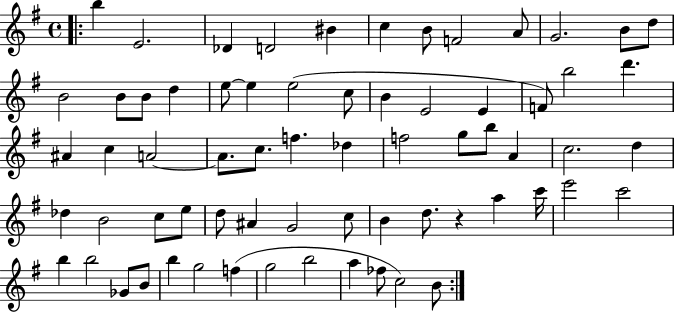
{
  \clef treble
  \time 4/4
  \defaultTimeSignature
  \key g \major
  \repeat volta 2 { \bar ".|:" b''4 e'2. | des'4 d'2 bis'4 | c''4 b'8 f'2 a'8 | g'2. b'8 d''8 | \break b'2 b'8 b'8 d''4 | e''8~ e''4 e''2( c''8 | b'4 e'2 e'4 | f'8) b''2 d'''4. | \break ais'4 c''4 a'2~ | a'8. c''8. f''4. des''4 | f''2 g''8 b''8 a'4 | c''2. d''4 | \break des''4 b'2 c''8 e''8 | d''8 ais'4 g'2 c''8 | b'4 d''8. r4 a''4 c'''16 | e'''2 c'''2 | \break b''4 b''2 ges'8 b'8 | b''4 g''2 f''4( | g''2 b''2 | a''4 fes''8 c''2) b'8 | \break }
}